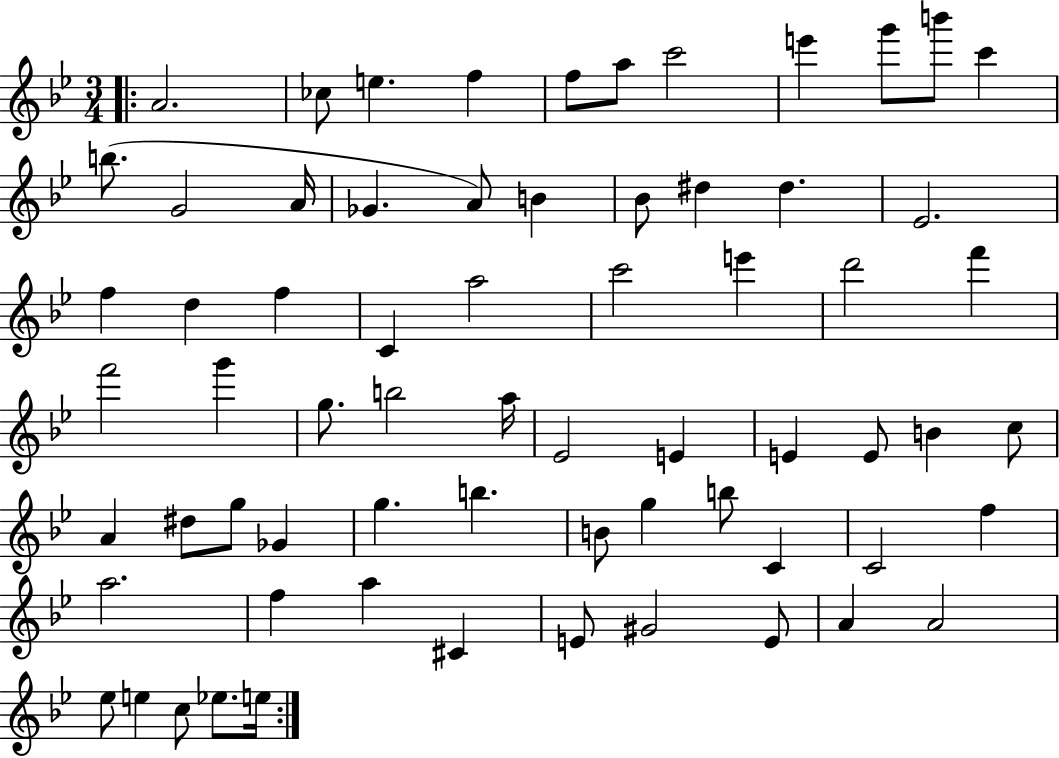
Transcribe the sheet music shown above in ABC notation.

X:1
T:
M:3/4
L:1/8
K:Bb
|: A6 | _c =e3 f2 | f a c'4 | =e'2 g' =b' c'2 |
(=b3/2 G4 A/2 | _G3 A) =B2 | B ^d2 ^d3 | E6 |
f2 d2 f2 | C2 a4 | c'4 =e'2 | d'4 f'2 |
f'4 g'2 | g3/2 =b4 a/2 | E4 =E2 | =E2 =E =B2 c |
A2 ^d g _G2 | g3 =b3 | =B g2 =b C2 | C4 f2 |
a6 | f2 a2 ^C2 | =E ^G4 =E | A2 A4 |
e =e2 c _e3/2 =e/2 :|